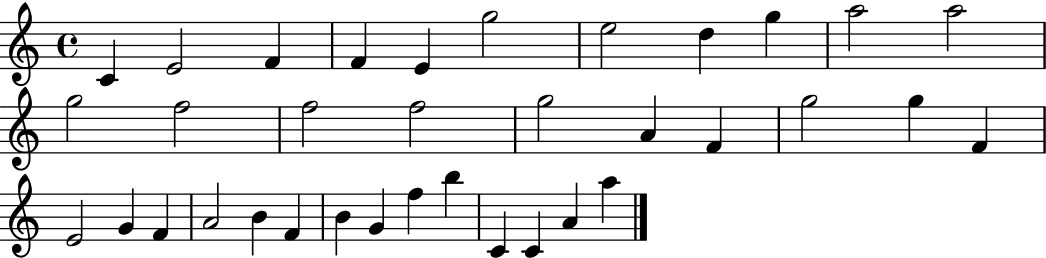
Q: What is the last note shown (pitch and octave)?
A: A5